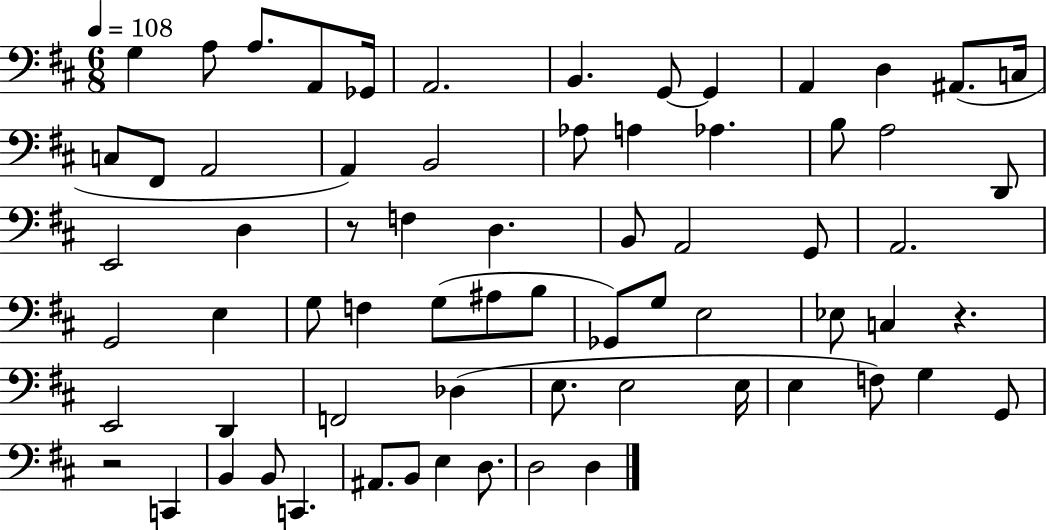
{
  \clef bass
  \numericTimeSignature
  \time 6/8
  \key d \major
  \tempo 4 = 108
  g4 a8 a8. a,8 ges,16 | a,2. | b,4. g,8~ g,4 | a,4 d4 ais,8.( c16 | \break c8 fis,8 a,2 | a,4) b,2 | aes8 a4 aes4. | b8 a2 d,8 | \break e,2 d4 | r8 f4 d4. | b,8 a,2 g,8 | a,2. | \break g,2 e4 | g8 f4 g8( ais8 b8 | ges,8) g8 e2 | ees8 c4 r4. | \break e,2 d,4 | f,2 des4( | e8. e2 e16 | e4 f8) g4 g,8 | \break r2 c,4 | b,4 b,8 c,4. | ais,8. b,8 e4 d8. | d2 d4 | \break \bar "|."
}